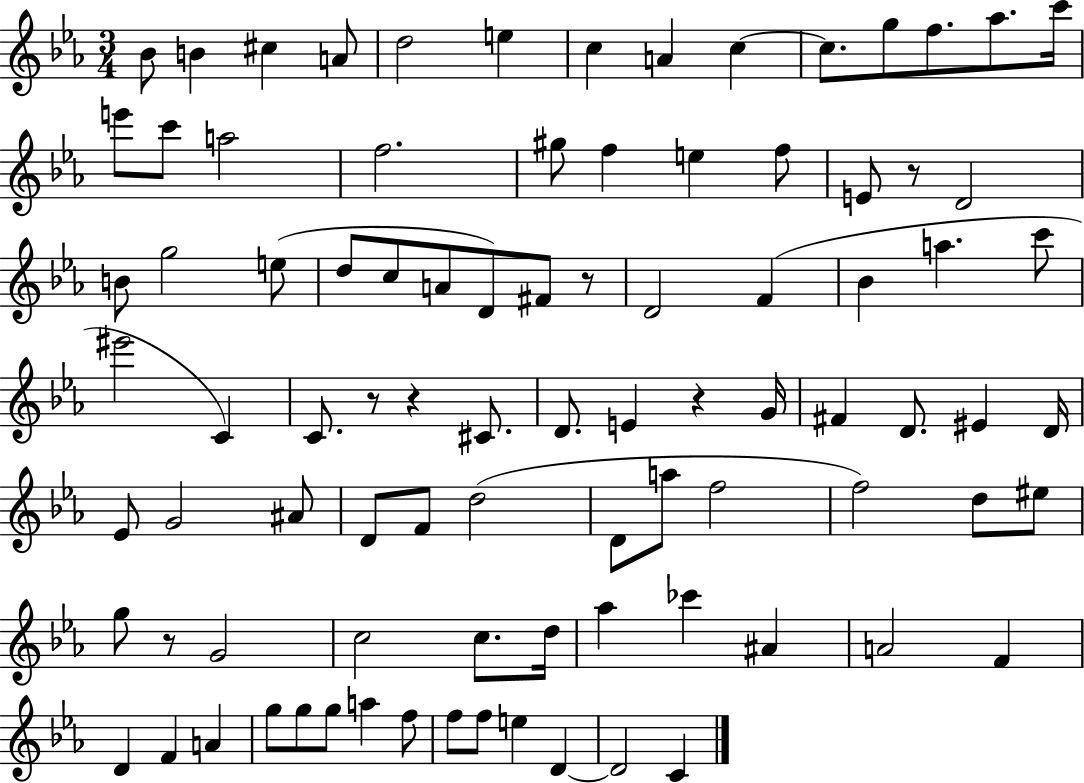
X:1
T:
M:3/4
L:1/8
K:Eb
B =B2 ^c2 =A | d4 =e2 | c2 =A2 c2- | c3/2 g f3/2 a3/2 c'/2 |
=e' c' =a4 | f6 | ^g f2 =e2 f | =E z D4 |
=B g4 (=e | d c =A D) ^F z | D4 (F2 | B2 =a3 c' |
^e'4 C2) | C3/2 z z2 ^C3/2 | D3/2 =E2 z2 G/2 | ^F2 D3/2 ^E2 D/2 |
E G4 ^A | D F (d4 | D =a f4 | f4) d ^e |
g z G4 | c4 c3/2 d/2 | a2 _c'2 ^A2 | =A4 F2 |
D2 F2 =A2 | g g g =a2 f | f f =e2 D2- | D4 C2 |]